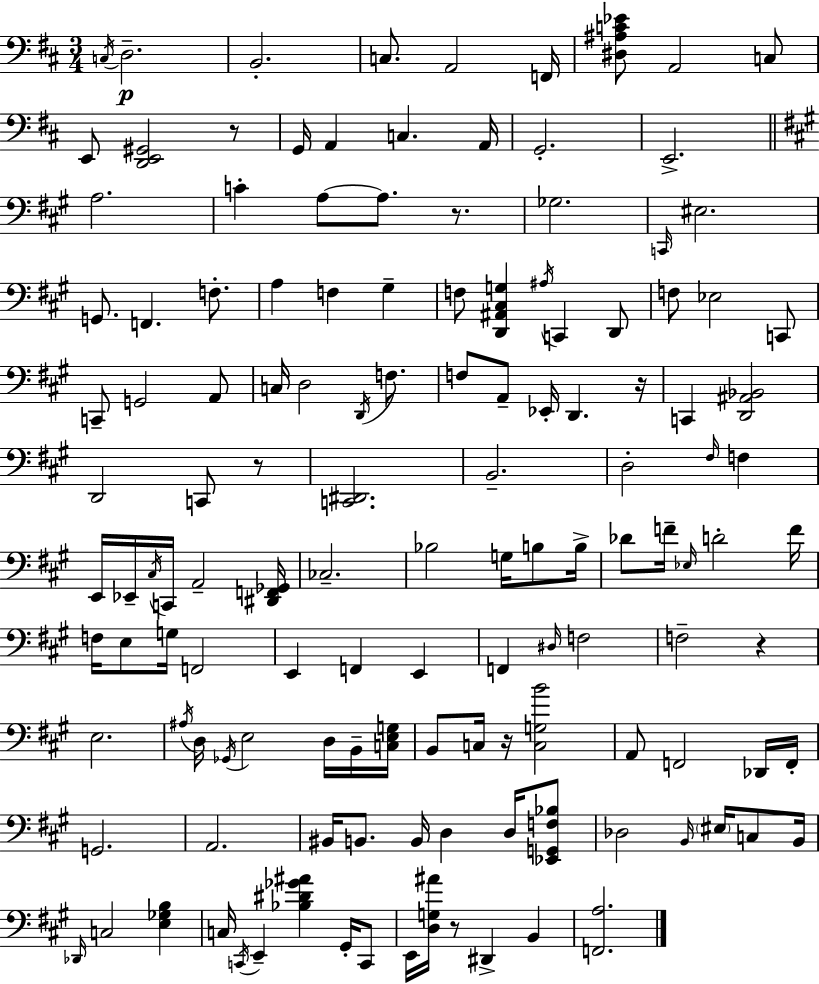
{C3/s} D3/h. B2/h. C3/e. A2/h F2/s [D#3,A#3,C4,Eb4]/e A2/h C3/e E2/e [D2,E2,G#2]/h R/e G2/s A2/q C3/q. A2/s G2/h. E2/h. A3/h. C4/q A3/e A3/e. R/e. Gb3/h. {C2/s} E#3/h. G2/e. F2/q. F3/e. A3/q F3/q G#3/q F3/e [D2,A#2,C#3,G3]/q {A#3/s} C2/q D2/e F3/e Eb3/h C2/e C2/e G2/h A2/e C3/s D3/h {D2/s} F3/e. F3/e A2/e Eb2/s D2/q. R/s C2/q [D2,A#2,Bb2]/h D2/h C2/e R/e [C2,D#2]/h. B2/h. D3/h {F#3/s} F3/q E2/s Eb2/s {C#3/s} C2/s A2/h [D#2,F2,Gb2]/s Cb3/h. Bb3/h G3/s B3/e B3/s Db4/e F4/s {Eb3/s} D4/h F4/s F3/s E3/e G3/s F2/h E2/q F2/q E2/q F2/q {D#3/s} F3/h F3/h R/q E3/h. {A#3/s} D3/s {Gb2/s} E3/h D3/s B2/s [C3,E3,G3]/s B2/e C3/s R/s [C3,G3,B4]/h A2/e F2/h Db2/s F2/s G2/h. A2/h. B#2/s B2/e. B2/s D3/q D3/s [Eb2,G2,F3,Bb3]/e Db3/h {B2/s} E#3/s C3/e B2/s {Db2/s} C3/h [E3,Gb3,B3]/q C3/s {C2/s} E2/q [Bb3,D#4,Gb4,A#4]/q G#2/s C2/e E2/s [D3,G3,A#4]/s R/e D#2/q B2/q [F2,A3]/h.